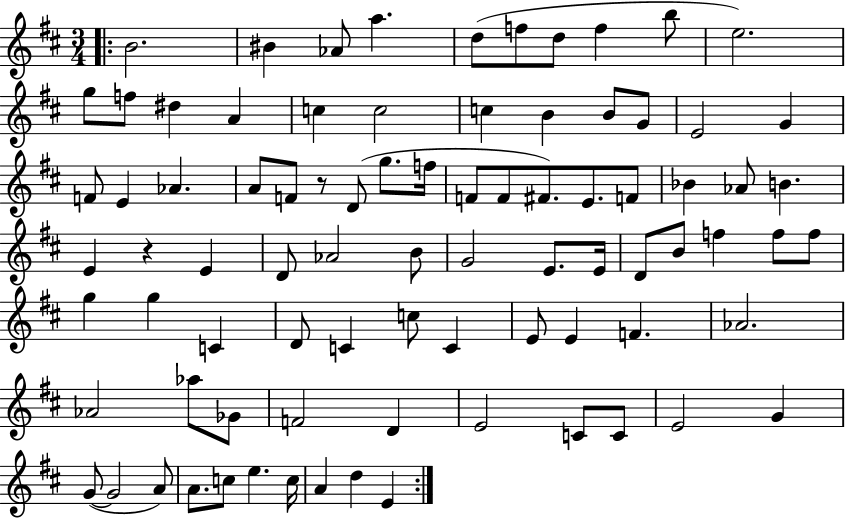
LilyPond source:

{
  \clef treble
  \numericTimeSignature
  \time 3/4
  \key d \major
  \repeat volta 2 { \bar ".|:" b'2. | bis'4 aes'8 a''4. | d''8( f''8 d''8 f''4 b''8 | e''2.) | \break g''8 f''8 dis''4 a'4 | c''4 c''2 | c''4 b'4 b'8 g'8 | e'2 g'4 | \break f'8 e'4 aes'4. | a'8 f'8 r8 d'8( g''8. f''16 | f'8 f'8 fis'8.) e'8. f'8 | bes'4 aes'8 b'4. | \break e'4 r4 e'4 | d'8 aes'2 b'8 | g'2 e'8. e'16 | d'8 b'8 f''4 f''8 f''8 | \break g''4 g''4 c'4 | d'8 c'4 c''8 c'4 | e'8 e'4 f'4. | aes'2. | \break aes'2 aes''8 ges'8 | f'2 d'4 | e'2 c'8 c'8 | e'2 g'4 | \break g'8~( g'2 a'8) | a'8. c''8 e''4. c''16 | a'4 d''4 e'4 | }
}